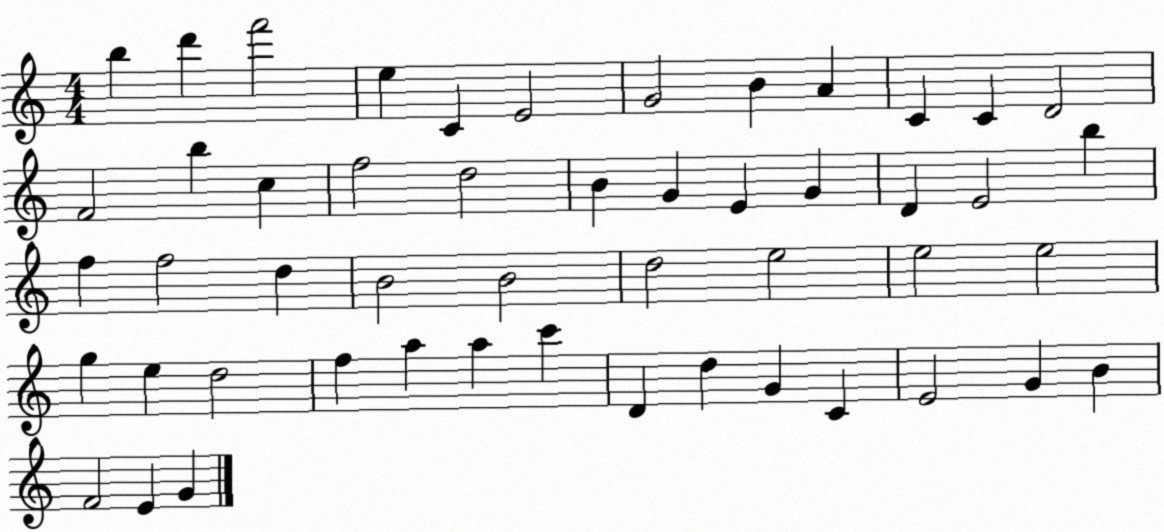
X:1
T:
M:4/4
L:1/8
K:C
b2 d'2 f'4 | e2 C2 E4 | G4 B2 A2 | C2 C2 D4 |
F4 b2 c2 | f4 d4 | B2 G2 E2 G2 | D2 E4 b2 |
f2 f4 d2 | B4 B4 | d4 e4 | e4 e4 |
g2 e2 d4 | f2 a2 a2 c'2 | D2 d2 G2 C2 | E4 G2 B2 |
F4 E2 G2 |]